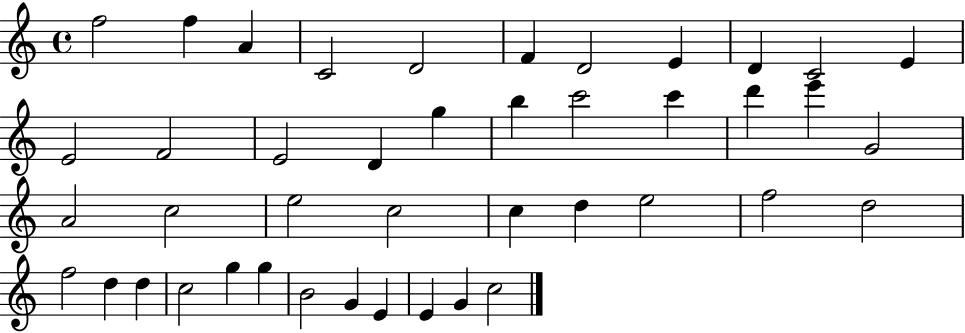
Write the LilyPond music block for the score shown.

{
  \clef treble
  \time 4/4
  \defaultTimeSignature
  \key c \major
  f''2 f''4 a'4 | c'2 d'2 | f'4 d'2 e'4 | d'4 c'2 e'4 | \break e'2 f'2 | e'2 d'4 g''4 | b''4 c'''2 c'''4 | d'''4 e'''4 g'2 | \break a'2 c''2 | e''2 c''2 | c''4 d''4 e''2 | f''2 d''2 | \break f''2 d''4 d''4 | c''2 g''4 g''4 | b'2 g'4 e'4 | e'4 g'4 c''2 | \break \bar "|."
}